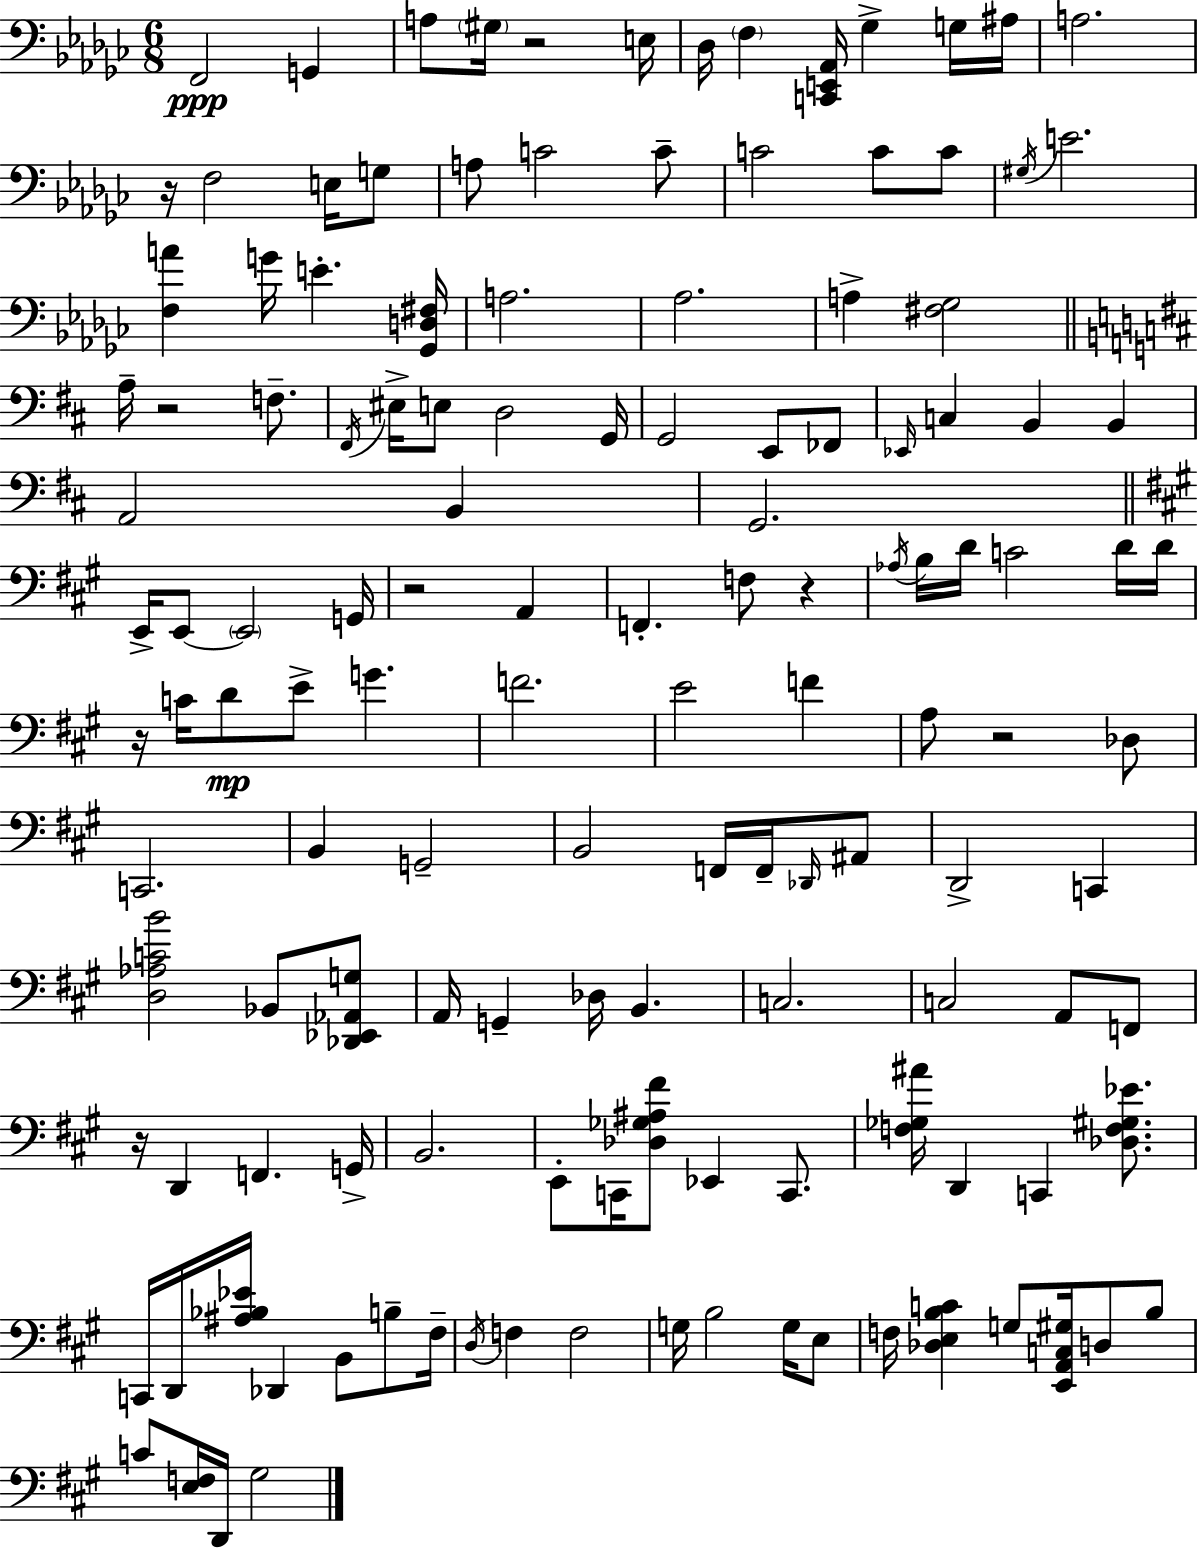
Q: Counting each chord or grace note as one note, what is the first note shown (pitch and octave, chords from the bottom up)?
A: F2